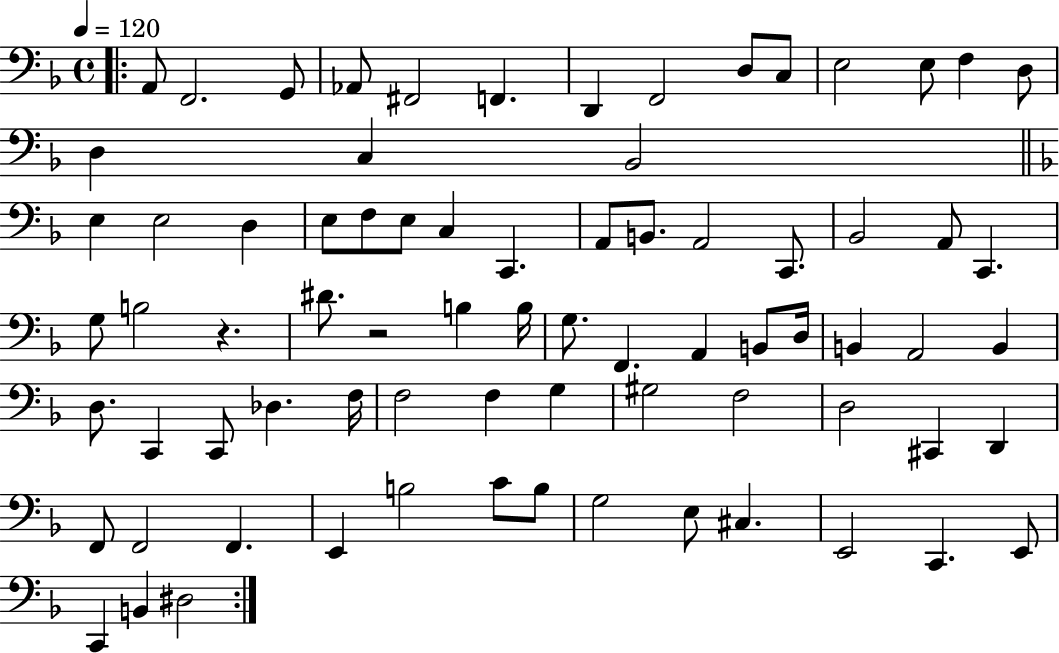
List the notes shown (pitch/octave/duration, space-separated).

A2/e F2/h. G2/e Ab2/e F#2/h F2/q. D2/q F2/h D3/e C3/e E3/h E3/e F3/q D3/e D3/q C3/q Bb2/h E3/q E3/h D3/q E3/e F3/e E3/e C3/q C2/q. A2/e B2/e. A2/h C2/e. Bb2/h A2/e C2/q. G3/e B3/h R/q. D#4/e. R/h B3/q B3/s G3/e. F2/q. A2/q B2/e D3/s B2/q A2/h B2/q D3/e. C2/q C2/e Db3/q. F3/s F3/h F3/q G3/q G#3/h F3/h D3/h C#2/q D2/q F2/e F2/h F2/q. E2/q B3/h C4/e B3/e G3/h E3/e C#3/q. E2/h C2/q. E2/e C2/q B2/q D#3/h